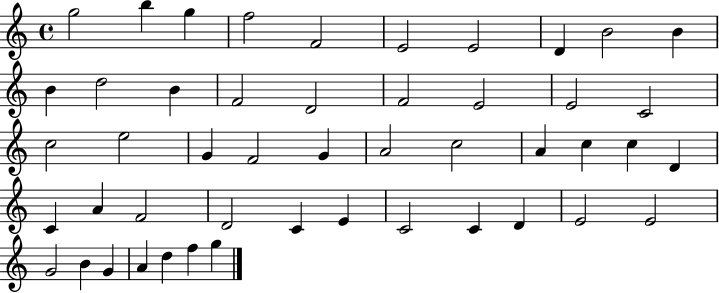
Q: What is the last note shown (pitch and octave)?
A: G5